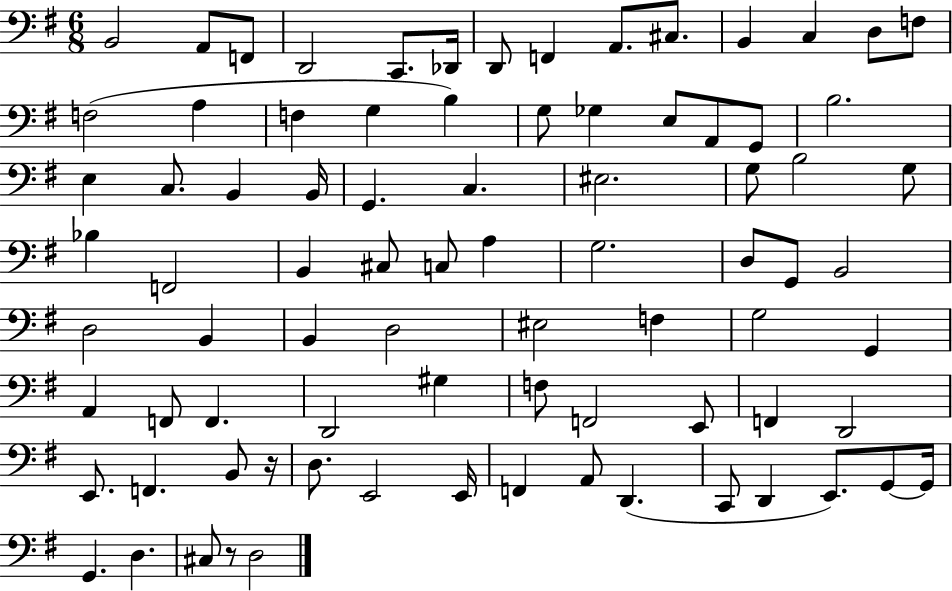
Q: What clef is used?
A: bass